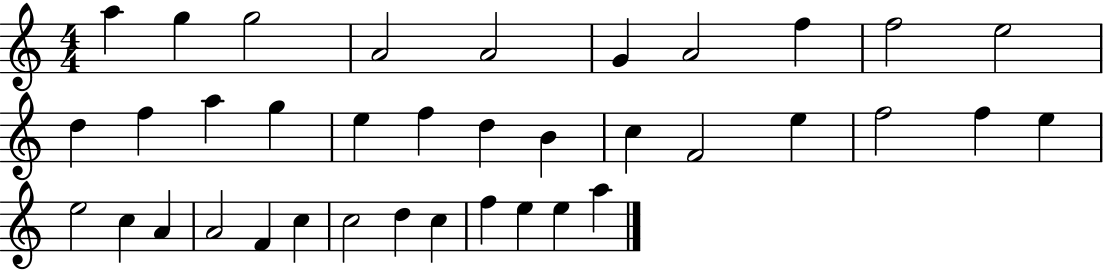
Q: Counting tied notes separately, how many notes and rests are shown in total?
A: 37